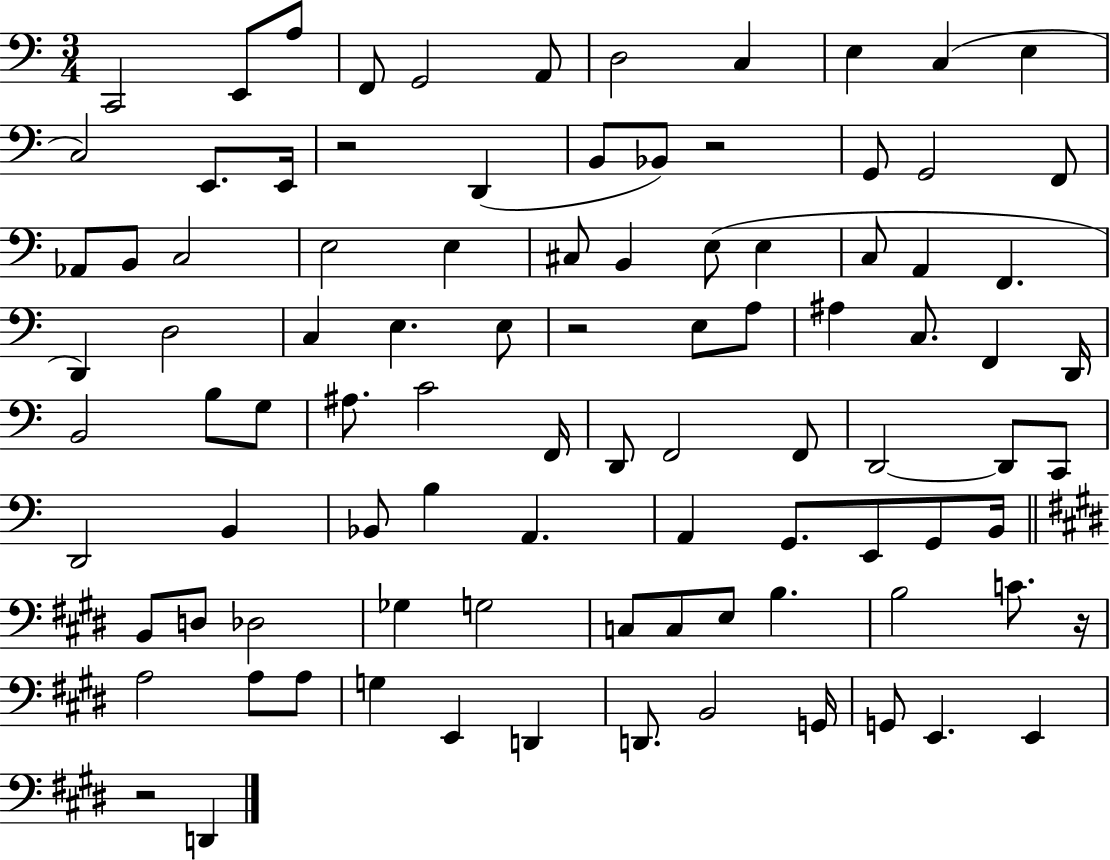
{
  \clef bass
  \numericTimeSignature
  \time 3/4
  \key c \major
  c,2 e,8 a8 | f,8 g,2 a,8 | d2 c4 | e4 c4( e4 | \break c2) e,8. e,16 | r2 d,4( | b,8 bes,8) r2 | g,8 g,2 f,8 | \break aes,8 b,8 c2 | e2 e4 | cis8 b,4 e8( e4 | c8 a,4 f,4. | \break d,4) d2 | c4 e4. e8 | r2 e8 a8 | ais4 c8. f,4 d,16 | \break b,2 b8 g8 | ais8. c'2 f,16 | d,8 f,2 f,8 | d,2~ d,8 c,8 | \break d,2 b,4 | bes,8 b4 a,4. | a,4 g,8. e,8 g,8 b,16 | \bar "||" \break \key e \major b,8 d8 des2 | ges4 g2 | c8 c8 e8 b4. | b2 c'8. r16 | \break a2 a8 a8 | g4 e,4 d,4 | d,8. b,2 g,16 | g,8 e,4. e,4 | \break r2 d,4 | \bar "|."
}